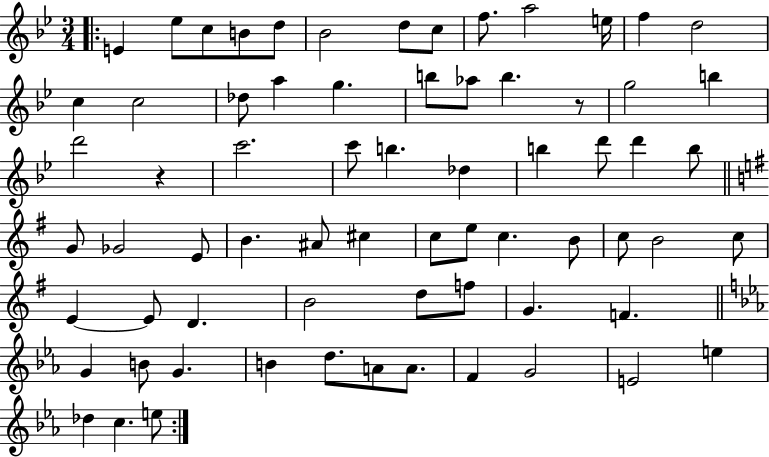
{
  \clef treble
  \numericTimeSignature
  \time 3/4
  \key bes \major
  \repeat volta 2 { \bar ".|:" e'4 ees''8 c''8 b'8 d''8 | bes'2 d''8 c''8 | f''8. a''2 e''16 | f''4 d''2 | \break c''4 c''2 | des''8 a''4 g''4. | b''8 aes''8 b''4. r8 | g''2 b''4 | \break d'''2 r4 | c'''2. | c'''8 b''4. des''4 | b''4 d'''8 d'''4 b''8 | \break \bar "||" \break \key g \major g'8 ges'2 e'8 | b'4. ais'8 cis''4 | c''8 e''8 c''4. b'8 | c''8 b'2 c''8 | \break e'4~ e'8 d'4. | b'2 d''8 f''8 | g'4. f'4. | \bar "||" \break \key ees \major g'4 b'8 g'4. | b'4 d''8. a'8 a'8. | f'4 g'2 | e'2 e''4 | \break des''4 c''4. e''8 | }
}